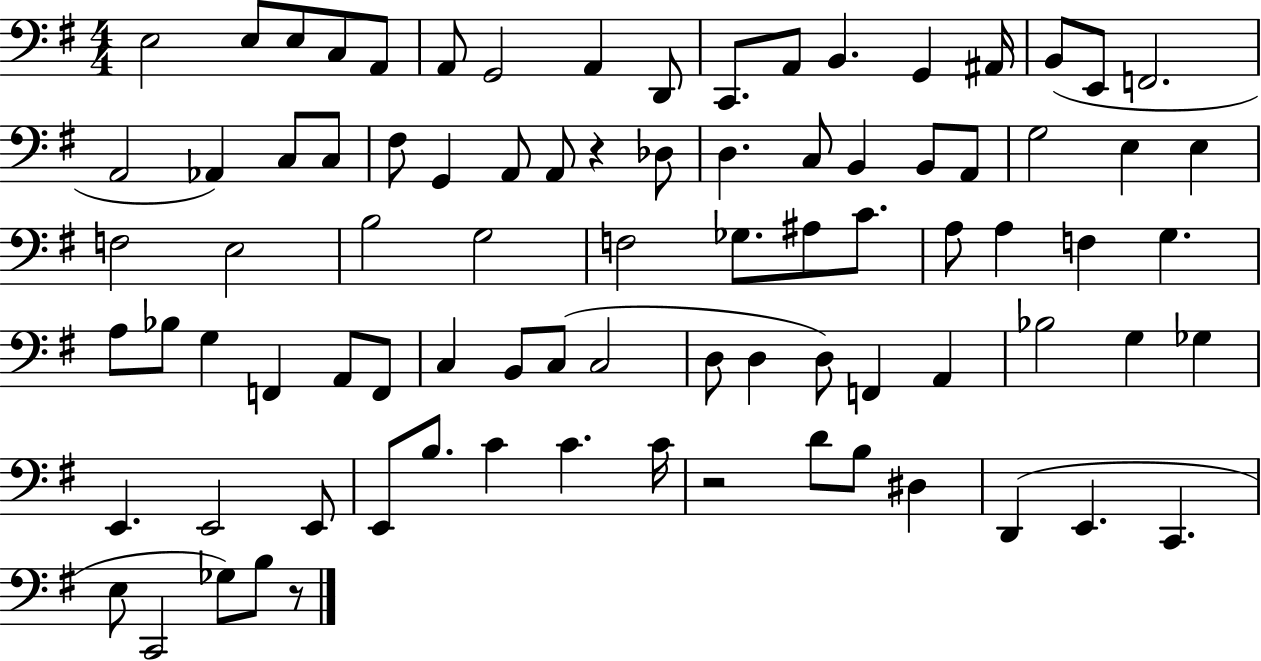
X:1
T:
M:4/4
L:1/8
K:G clef=bass
E,4 E, E, C, A,, | A,, G,,4 A,,2 D,, | C,,3/2 A,, B,,3 G,,2 ^A,,/2 | (B,, E,, =F,,6 |
A,,4 _A,,2) C, C, | F, G,,2 A,, A,, z2 _D, | D,3 C, B,,2 B,, A,, | G,4 E,2 E,2 |
=F,4 E,4 | B,4 G,4 | =F,4 _G,3/2 ^A, C3/2 | A, A,2 =F,2 G,3 |
A, _B, G,2 =F,,2 A,, =F,, | C,2 B,, (C, C,4 | D, D,2 D,) =F,,2 A,,2 | _B,4 G,2 _G,2 |
E,,3 E,,4 E,, | E,, B,3/2 C2 C3 C/2 | z4 D B, ^D,2 | (D,,2 E,,3 C,,3 |
E, C,,4 _G,) B, z |]